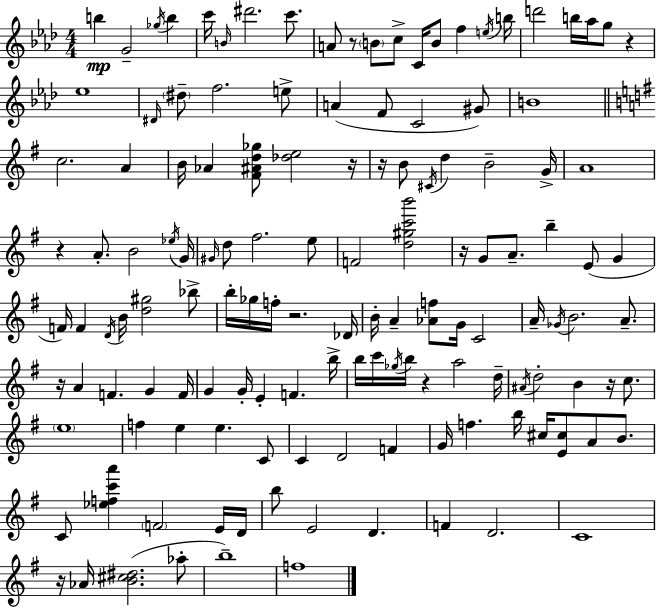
X:1
T:
M:4/4
L:1/8
K:Fm
!mp!=b2 !tenuto!G4 {/_g/2} =b2 | c'/2 {=B/2} ^d'6 c'3/2 | =A z =B !accent!c C/2 =B f2 {/=e/2} =b/2 | =d'4 =b/2 a/2 g z2 |
e8 | {^D/2} !tenuto!^d f6 !accent!=e | (=A2 F C4 ^G) | =B8 ||
K:Em
c6 A2 | B/2 _A2 [F^Ad_g] [_de]4 z/2 | z/2 B {/^C/2} d2 !tenuto!B4 !accent!G/2 | A8 |
z2 .A3/2 B4 {/_e/2} G/2 | {^G/2} d f6 e | =F4 [d^gc'b']4 | z/2 G !tenuto!A3/2 !tenuto!b2 (E G2 |
=F/2) =F2 {/D/2} B/2 [d^g]4 !accent!_b | .b/2 _g/2 .=f/2 z6 _D/2 | .B/2 !tenuto!A2 [_A=f] G/2 C4 | !tenuto!A/2 {/_G/2} B6 !tenuto!A3/2 |
z/2 A2 =F3 G2 =F/2 | G2 .G/2 .E2 =F3 !accent!b/2 | b/2 c'/2 {/_g/2} b/2 z2 a4 !tenuto!d/2 | {/^A/2} .d4 B2 z/2 c3/2 |
e8 | =f2 e2 e3 C | C2 D4 =F2 | G/2 =f3 b/2 ^c/2 [E^c] A B3/2 |
C [_e=fc'a']2 =F4 =E/2 D/2 | b E4 D3 | =F2 D6 | C8 |
z/2 _A/2 ([B^c^d]6 ._a | !tenuto!b8) | =f8 |]